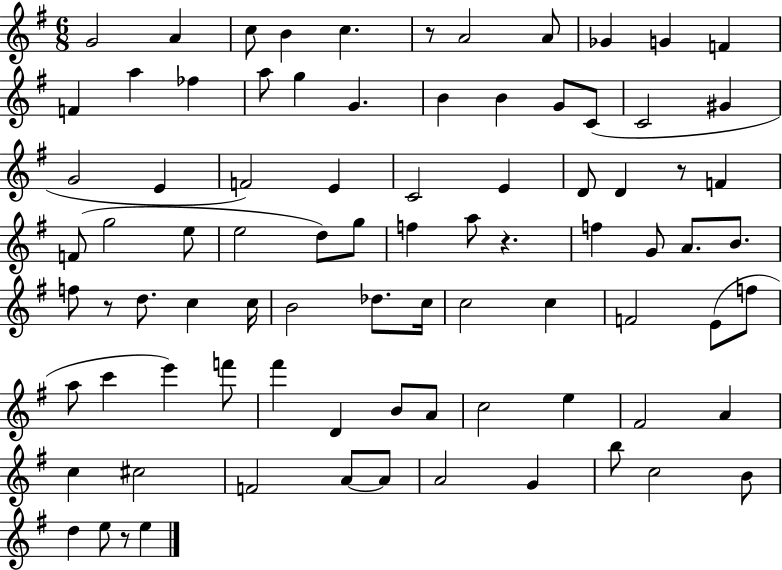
{
  \clef treble
  \numericTimeSignature
  \time 6/8
  \key g \major
  g'2 a'4 | c''8 b'4 c''4. | r8 a'2 a'8 | ges'4 g'4 f'4 | \break f'4 a''4 fes''4 | a''8 g''4 g'4. | b'4 b'4 g'8 c'8( | c'2 gis'4 | \break g'2 e'4 | f'2) e'4 | c'2 e'4 | d'8 d'4 r8 f'4 | \break f'8( g''2 e''8 | e''2 d''8) g''8 | f''4 a''8 r4. | f''4 g'8 a'8. b'8. | \break f''8 r8 d''8. c''4 c''16 | b'2 des''8. c''16 | c''2 c''4 | f'2 e'8( f''8 | \break a''8 c'''4 e'''4) f'''8 | fis'''4 d'4 b'8 a'8 | c''2 e''4 | fis'2 a'4 | \break c''4 cis''2 | f'2 a'8~ a'8 | a'2 g'4 | b''8 c''2 b'8 | \break d''4 e''8 r8 e''4 | \bar "|."
}